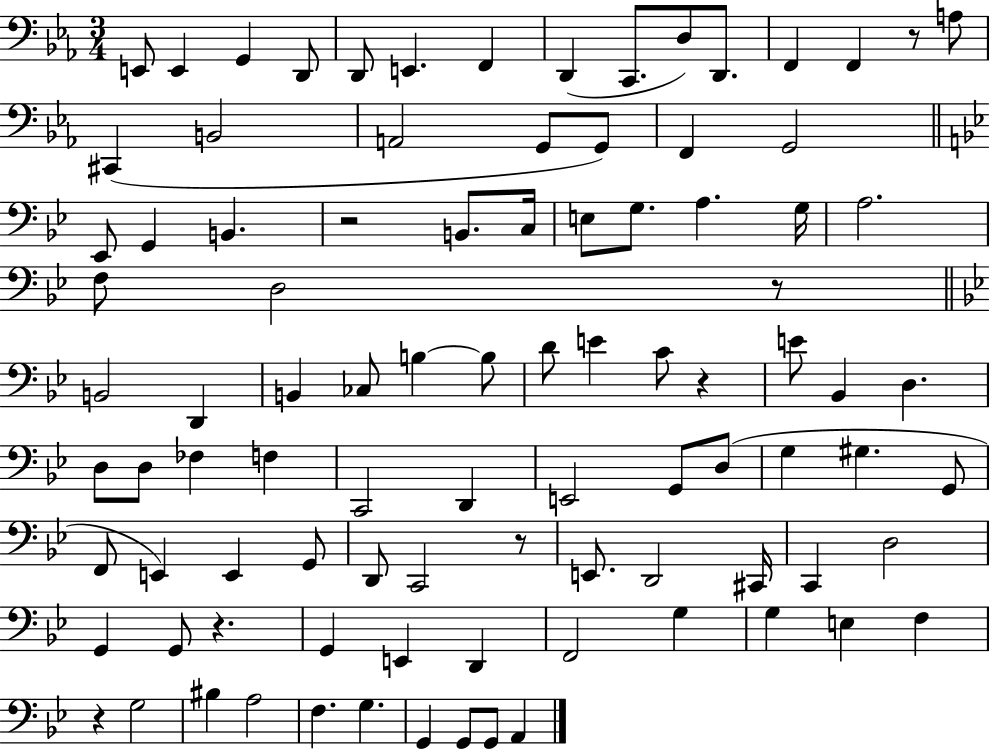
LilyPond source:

{
  \clef bass
  \numericTimeSignature
  \time 3/4
  \key ees \major
  e,8 e,4 g,4 d,8 | d,8 e,4. f,4 | d,4( c,8. d8) d,8. | f,4 f,4 r8 a8 | \break cis,4( b,2 | a,2 g,8 g,8) | f,4 g,2 | \bar "||" \break \key g \minor ees,8 g,4 b,4. | r2 b,8. c16 | e8 g8. a4. g16 | a2. | \break f8 d2 r8 | \bar "||" \break \key bes \major b,2 d,4 | b,4 ces8 b4~ b8 | d'8 e'4 c'8 r4 | e'8 bes,4 d4. | \break d8 d8 fes4 f4 | c,2 d,4 | e,2 g,8 d8( | g4 gis4. g,8 | \break f,8 e,4) e,4 g,8 | d,8 c,2 r8 | e,8. d,2 cis,16 | c,4 d2 | \break g,4 g,8 r4. | g,4 e,4 d,4 | f,2 g4 | g4 e4 f4 | \break r4 g2 | bis4 a2 | f4. g4. | g,4 g,8 g,8 a,4 | \break \bar "|."
}